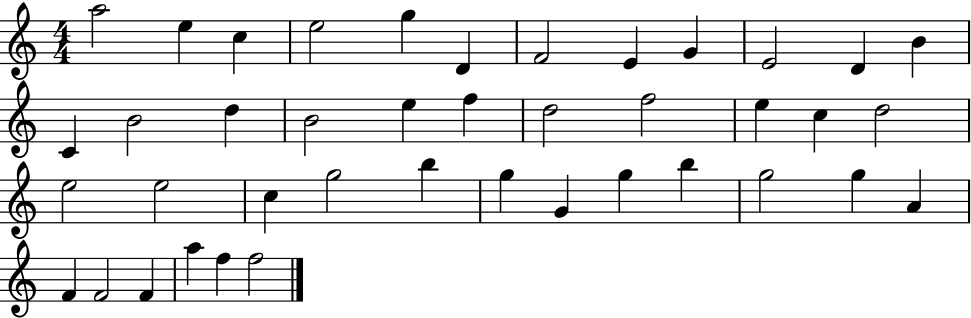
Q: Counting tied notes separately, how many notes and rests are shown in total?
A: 41